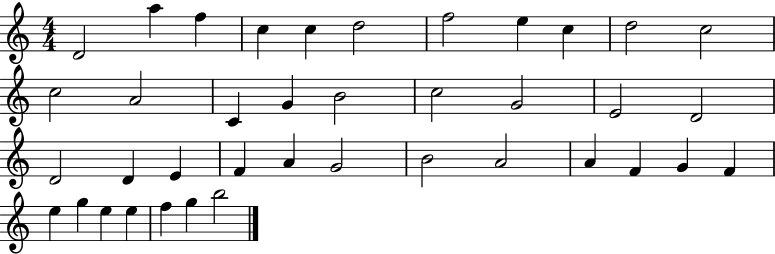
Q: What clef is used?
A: treble